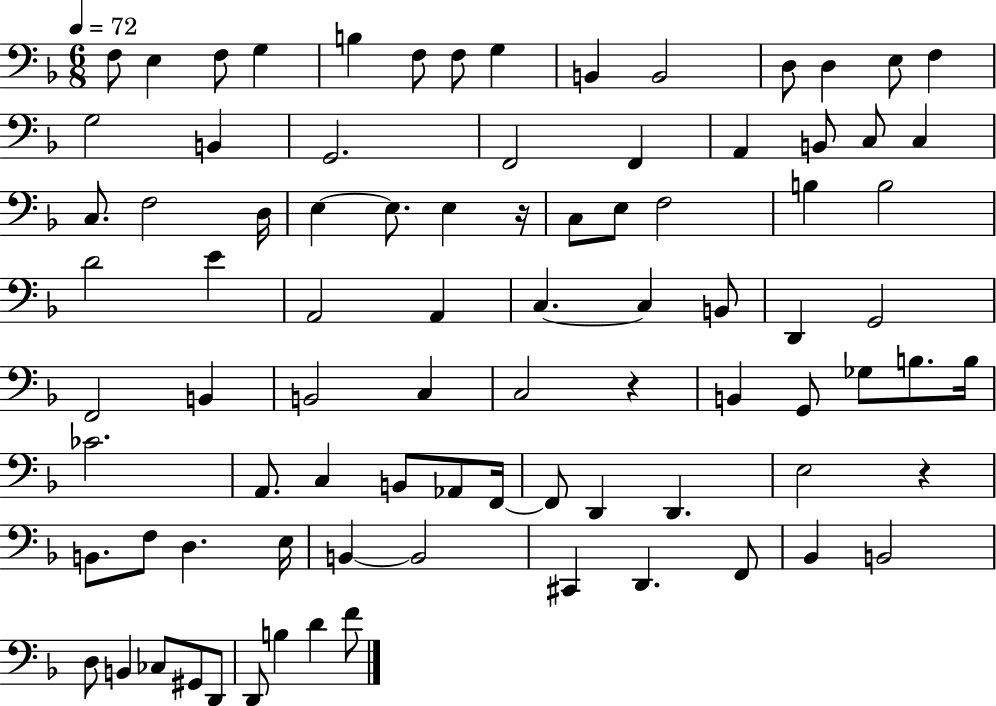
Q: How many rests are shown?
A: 3